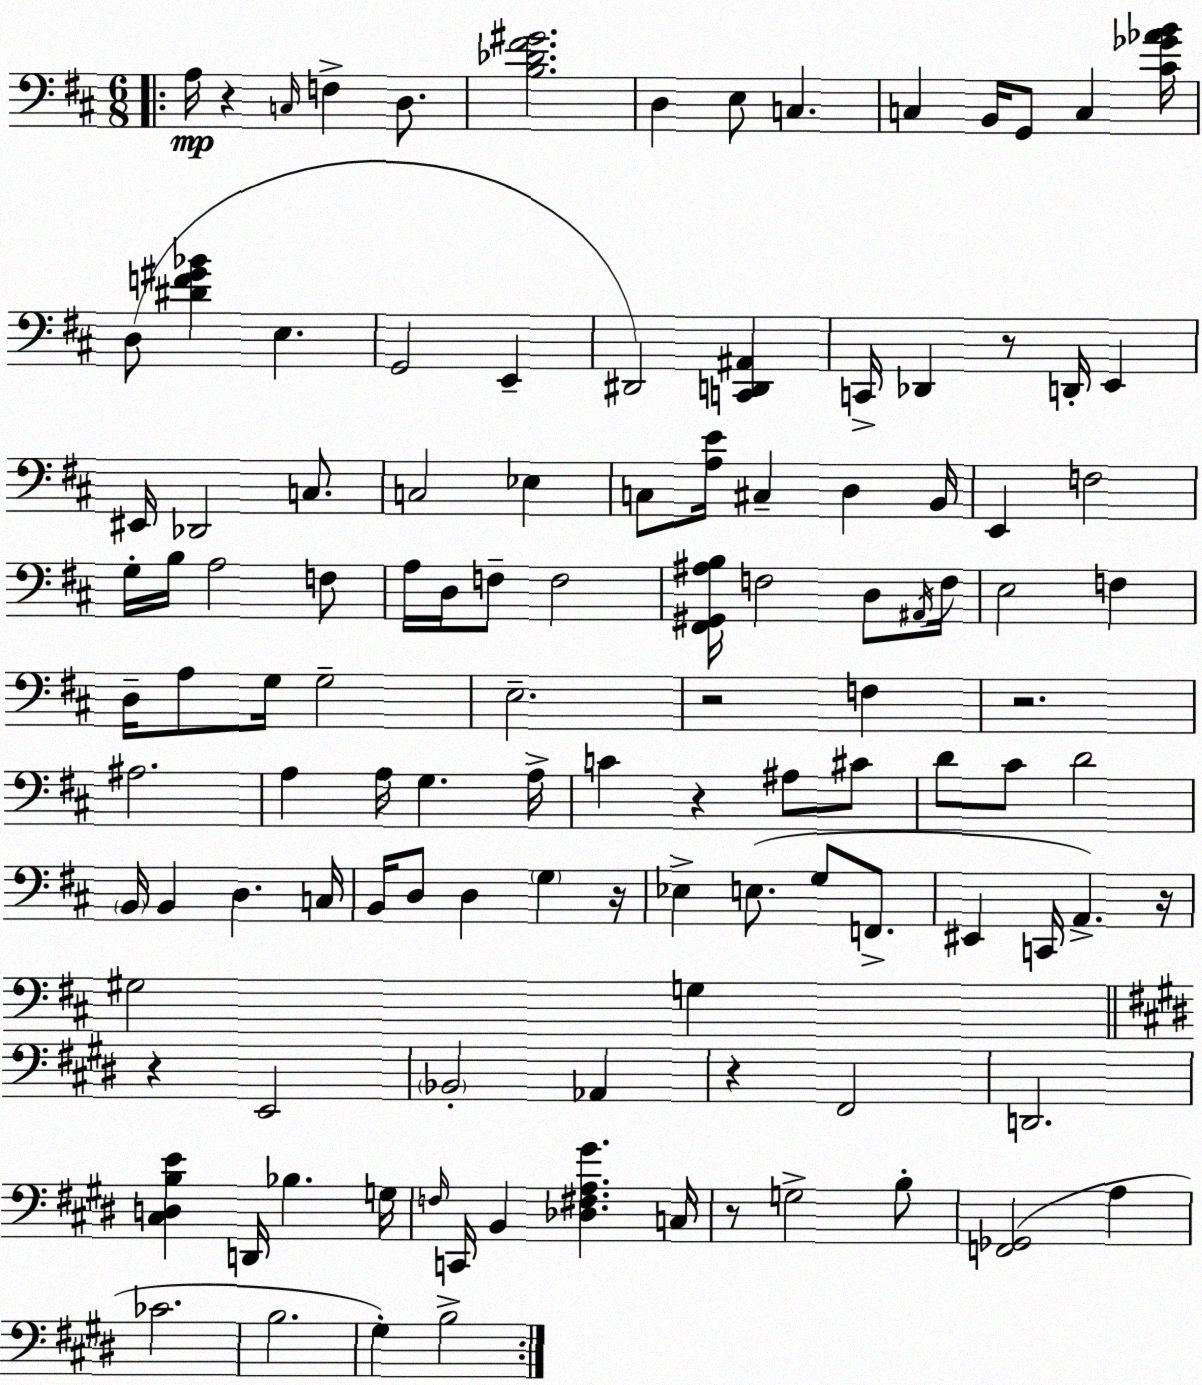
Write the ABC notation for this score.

X:1
T:
M:6/8
L:1/8
K:D clef=bass
|: !mp!A,/2 z2 {=C,/2} !accent!=F,2 D,3/2 | [B,_DF^G]6 | D,2 E, =C,3 | =C,2 B,,/2 G,, =C,2 [^C_G_AB]/2 |
(D, [^D=F^G_B]2 E,3 | G,,4 !tenuto!E,,2 | ^D,,4) [=C,,=D,,^A,,]2 | !accent!=C,,/2 _D,,2 z .=D,,/2 E,,2 |
^E,,/2 _D,,4 =C,3/2 | =C,4 _E,2 | =C, [A,E]/2 !tenuto!^C,2 D,2 B,,/2 | E,,2 =F,4 |
.G,/2 B,/2 A,4 =F, | A,/2 D,/2 !tenuto!=F, =F,4 | [F,,^G,,^A,B,]/2 =F,4 D, {/^A,,/2} =F,/2 | E,4 =F,2 |
!tenuto!D,/2 A, G,/2 !tenuto!G,4 | !tenuto!E,6 | z4 =F,2 | z6 |
^A,6 | A,2 A,/2 G,3 !accent!A,/2 | =C2 z2 ^A, ^C | D C D4 |
B,,/2 B,,2 D,3 =C,/2 | B,,/2 D, D,2 G,2 z/2 | !accent!_E,2 (=E,3/2 G, !accent!=F,,3/2 | ^E,,2 =C,,/2 !accent!A,,3) z/2 |
^G,4 =G,2 ||
K:E clef=bass
z2 E,,4 | ._B,,4 _A,,2 | z2 F,,4 | =D,,6 |
[C,=D,B,E]2 =D,,/2 _B,3 =G,/2 | {=F,/2} =C,,/2 B,,2 [_D,^F,A,G]3 =C,/2 | z !accent!=G,4 .B, | ([=F,,_G,,]4 A,2 |
_C6 | B,6 | .G,2) !accent!B,4 :|